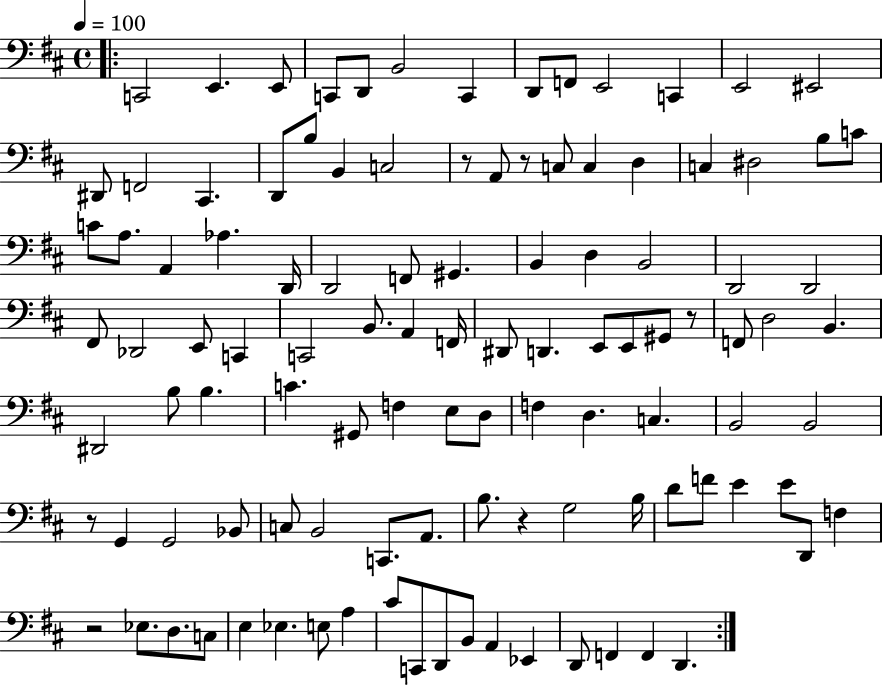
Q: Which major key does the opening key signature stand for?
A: D major